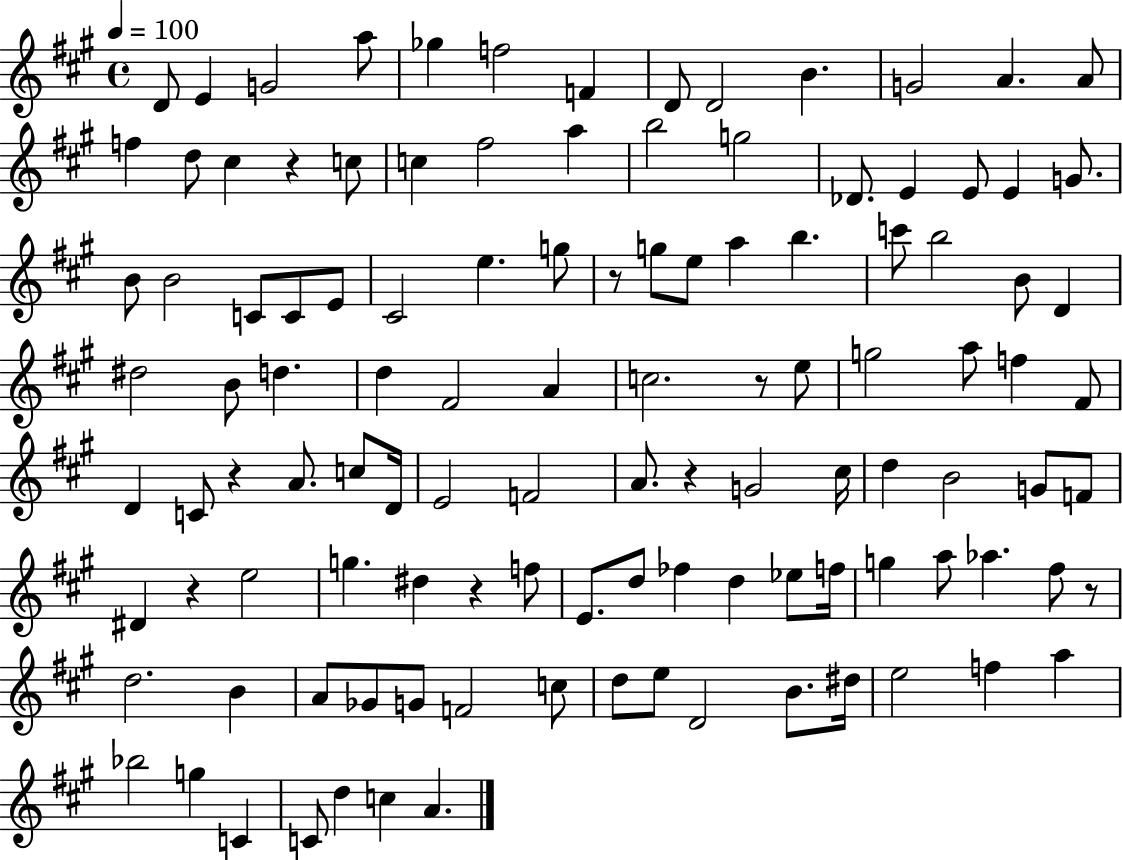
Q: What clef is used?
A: treble